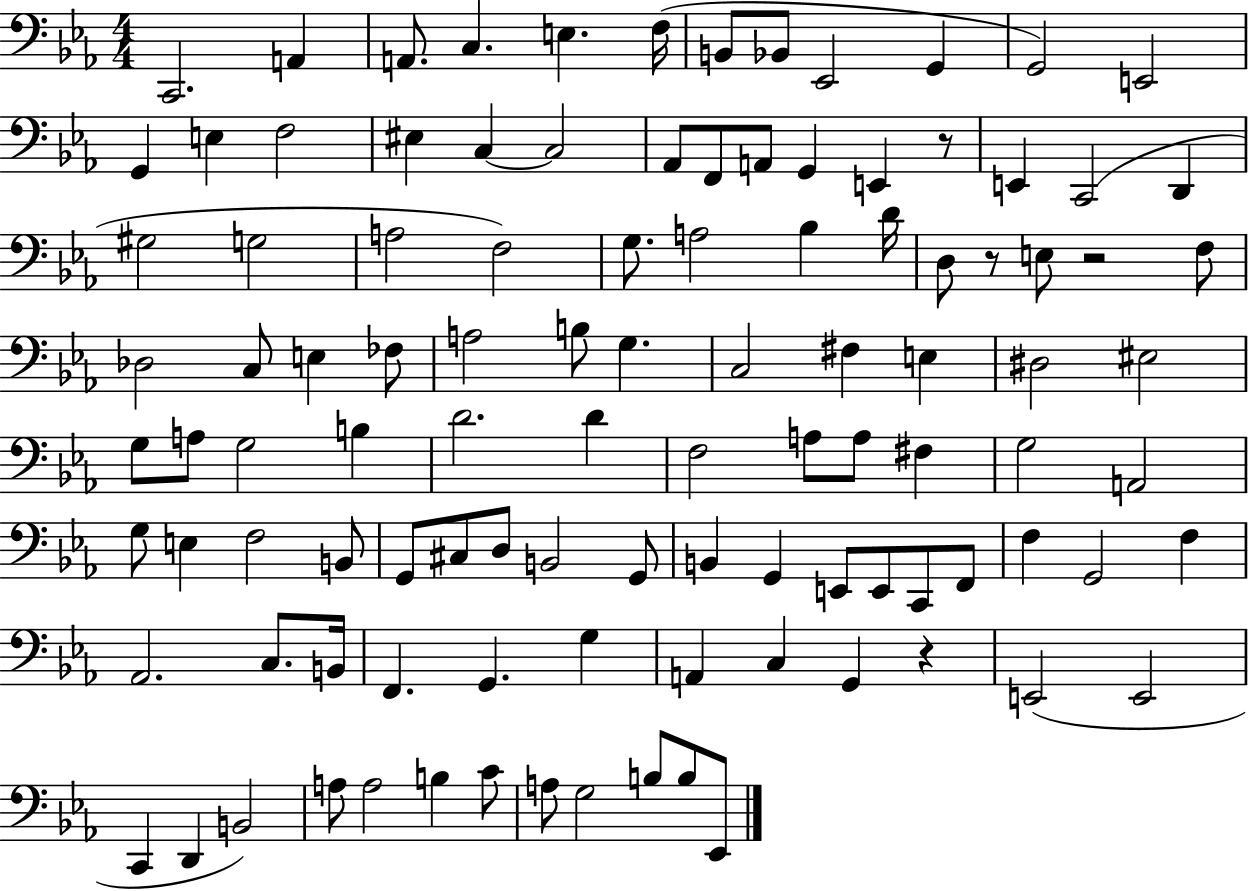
C2/h. A2/q A2/e. C3/q. E3/q. F3/s B2/e Bb2/e Eb2/h G2/q G2/h E2/h G2/q E3/q F3/h E#3/q C3/q C3/h Ab2/e F2/e A2/e G2/q E2/q R/e E2/q C2/h D2/q G#3/h G3/h A3/h F3/h G3/e. A3/h Bb3/q D4/s D3/e R/e E3/e R/h F3/e Db3/h C3/e E3/q Fb3/e A3/h B3/e G3/q. C3/h F#3/q E3/q D#3/h E#3/h G3/e A3/e G3/h B3/q D4/h. D4/q F3/h A3/e A3/e F#3/q G3/h A2/h G3/e E3/q F3/h B2/e G2/e C#3/e D3/e B2/h G2/e B2/q G2/q E2/e E2/e C2/e F2/e F3/q G2/h F3/q Ab2/h. C3/e. B2/s F2/q. G2/q. G3/q A2/q C3/q G2/q R/q E2/h E2/h C2/q D2/q B2/h A3/e A3/h B3/q C4/e A3/e G3/h B3/e B3/e Eb2/e